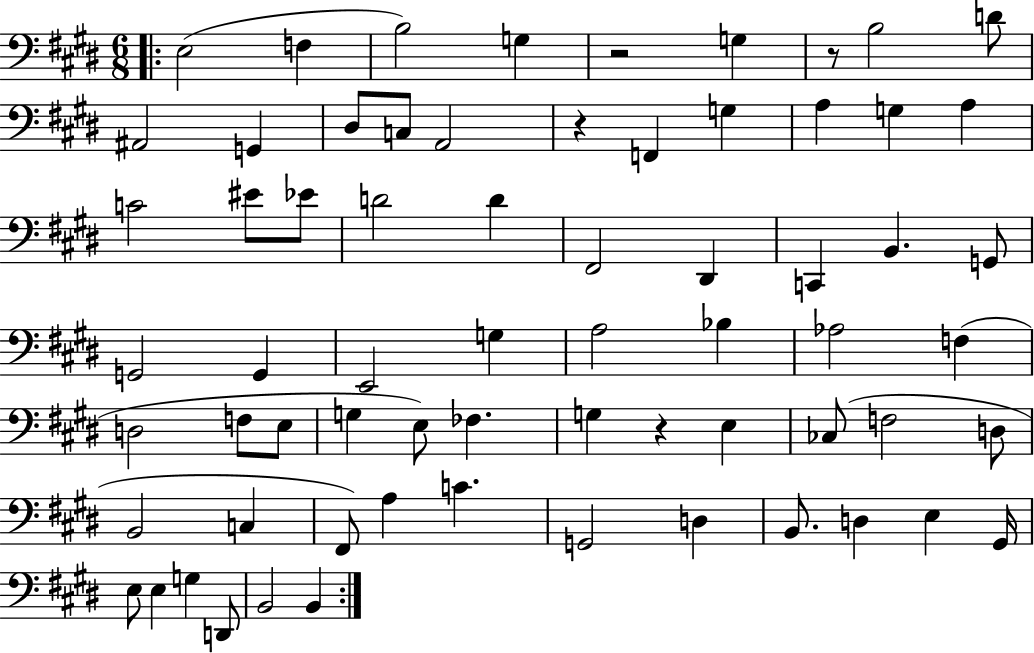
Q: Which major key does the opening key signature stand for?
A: E major